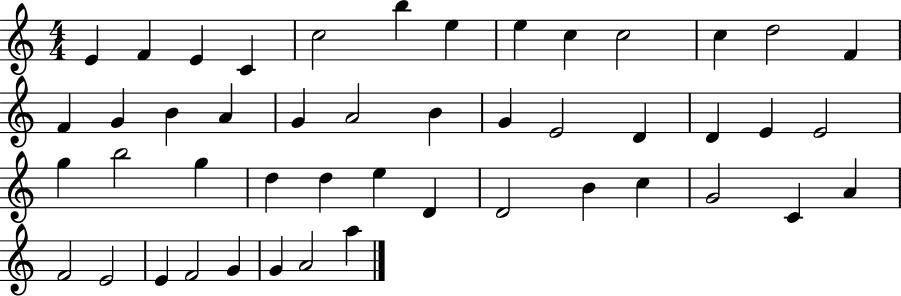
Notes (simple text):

E4/q F4/q E4/q C4/q C5/h B5/q E5/q E5/q C5/q C5/h C5/q D5/h F4/q F4/q G4/q B4/q A4/q G4/q A4/h B4/q G4/q E4/h D4/q D4/q E4/q E4/h G5/q B5/h G5/q D5/q D5/q E5/q D4/q D4/h B4/q C5/q G4/h C4/q A4/q F4/h E4/h E4/q F4/h G4/q G4/q A4/h A5/q